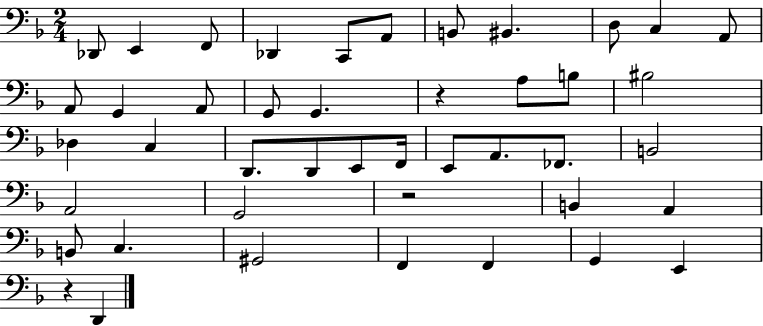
{
  \clef bass
  \numericTimeSignature
  \time 2/4
  \key f \major
  des,8 e,4 f,8 | des,4 c,8 a,8 | b,8 bis,4. | d8 c4 a,8 | \break a,8 g,4 a,8 | g,8 g,4. | r4 a8 b8 | bis2 | \break des4 c4 | d,8. d,8 e,8 f,16 | e,8 a,8. fes,8. | b,2 | \break a,2 | g,2 | r2 | b,4 a,4 | \break b,8 c4. | gis,2 | f,4 f,4 | g,4 e,4 | \break r4 d,4 | \bar "|."
}